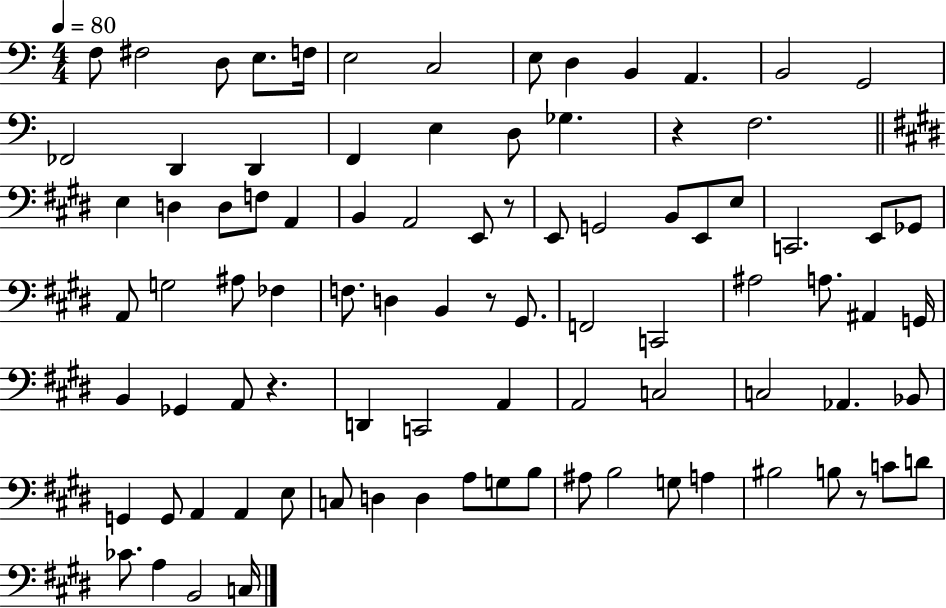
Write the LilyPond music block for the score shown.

{
  \clef bass
  \numericTimeSignature
  \time 4/4
  \key c \major
  \tempo 4 = 80
  f8 fis2 d8 e8. f16 | e2 c2 | e8 d4 b,4 a,4. | b,2 g,2 | \break fes,2 d,4 d,4 | f,4 e4 d8 ges4. | r4 f2. | \bar "||" \break \key e \major e4 d4 d8 f8 a,4 | b,4 a,2 e,8 r8 | e,8 g,2 b,8 e,8 e8 | c,2. e,8 ges,8 | \break a,8 g2 ais8 fes4 | f8. d4 b,4 r8 gis,8. | f,2 c,2 | ais2 a8. ais,4 g,16 | \break b,4 ges,4 a,8 r4. | d,4 c,2 a,4 | a,2 c2 | c2 aes,4. bes,8 | \break g,4 g,8 a,4 a,4 e8 | c8 d4 d4 a8 g8 b8 | ais8 b2 g8 a4 | bis2 b8 r8 c'8 d'8 | \break ces'8. a4 b,2 c16 | \bar "|."
}